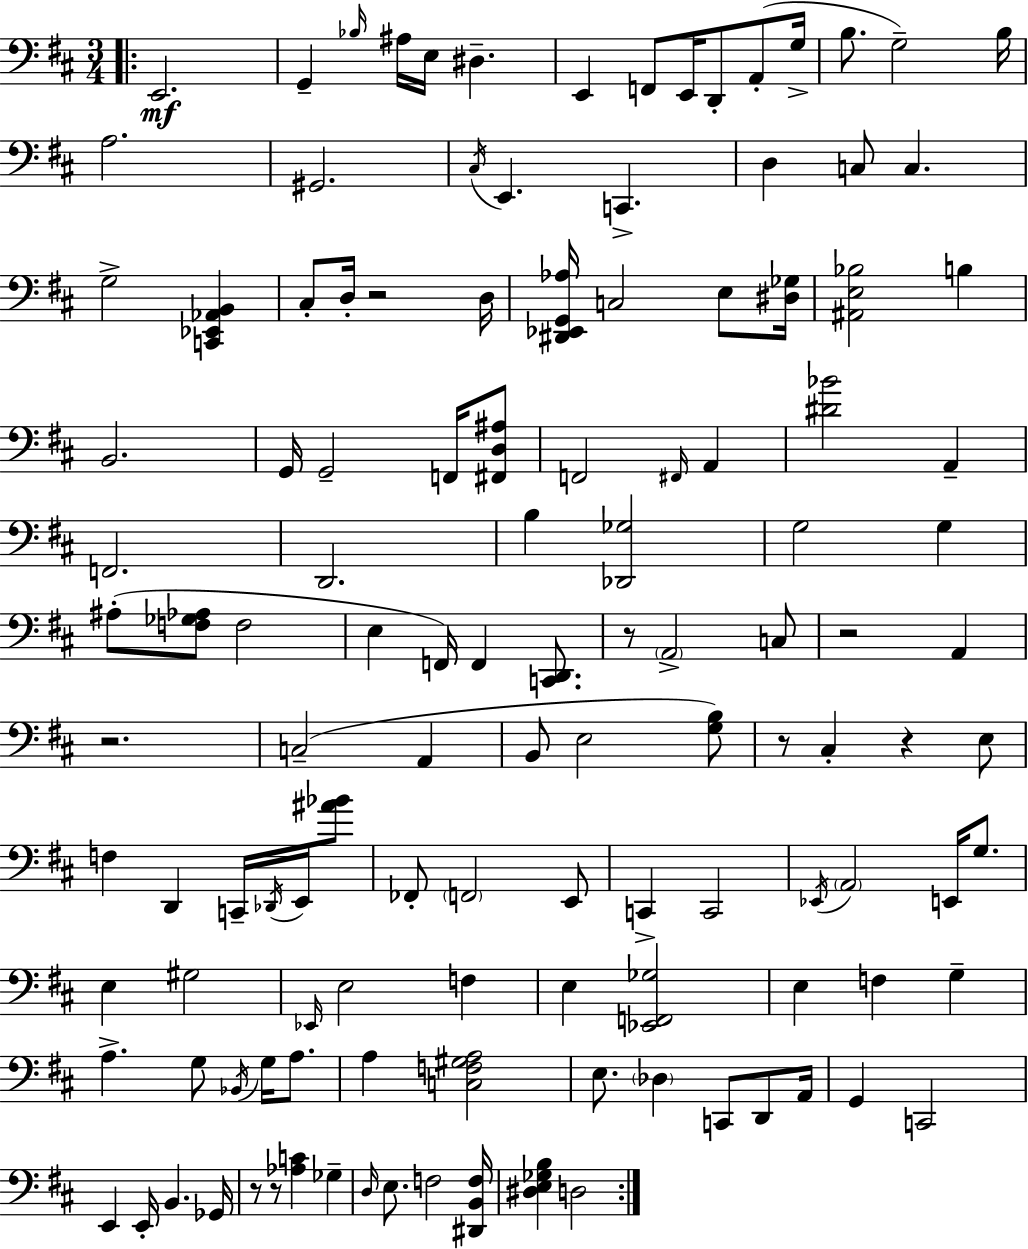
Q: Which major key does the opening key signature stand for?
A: D major